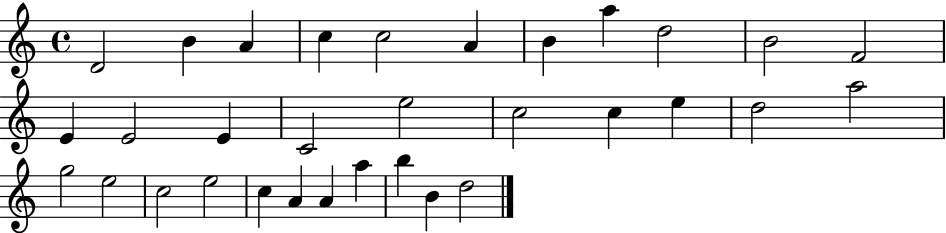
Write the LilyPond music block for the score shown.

{
  \clef treble
  \time 4/4
  \defaultTimeSignature
  \key c \major
  d'2 b'4 a'4 | c''4 c''2 a'4 | b'4 a''4 d''2 | b'2 f'2 | \break e'4 e'2 e'4 | c'2 e''2 | c''2 c''4 e''4 | d''2 a''2 | \break g''2 e''2 | c''2 e''2 | c''4 a'4 a'4 a''4 | b''4 b'4 d''2 | \break \bar "|."
}